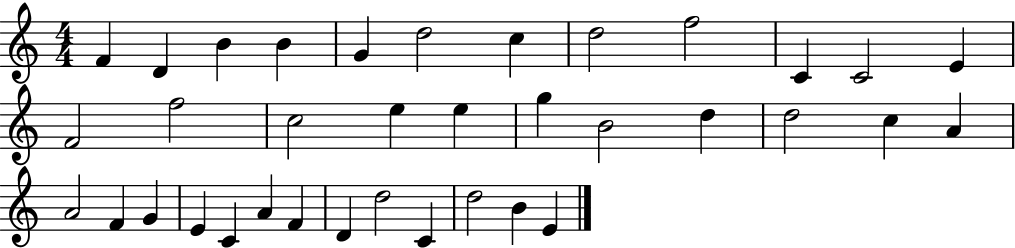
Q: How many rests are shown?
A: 0